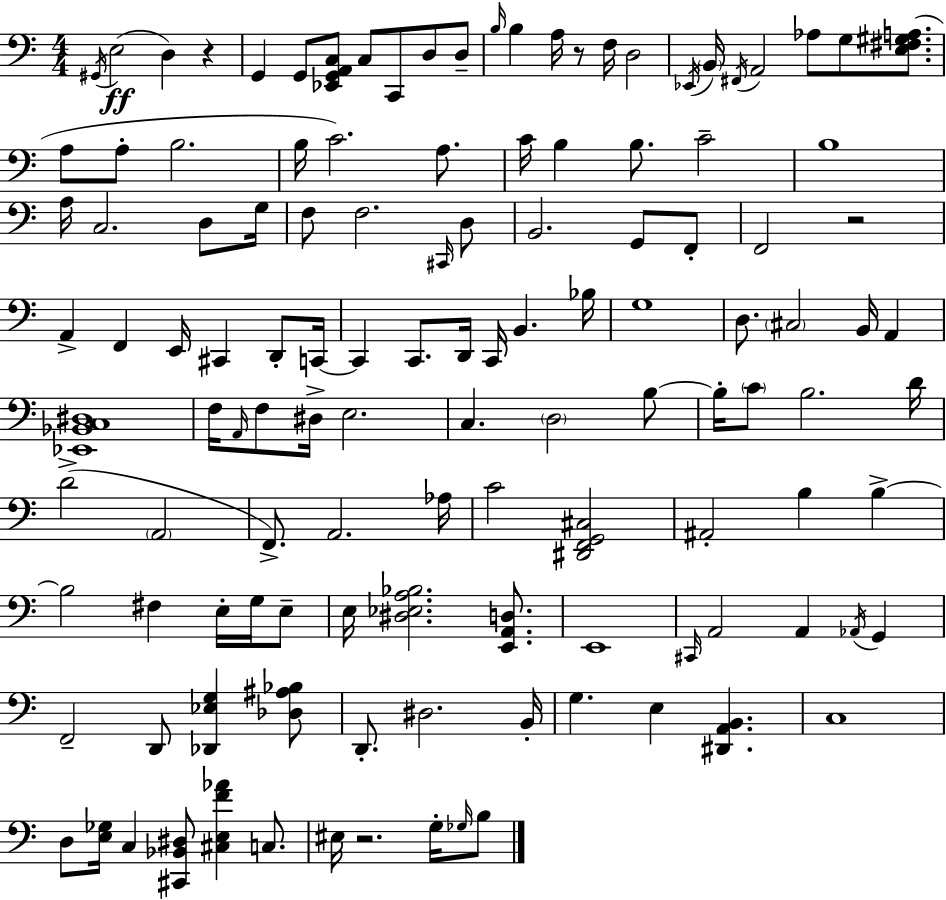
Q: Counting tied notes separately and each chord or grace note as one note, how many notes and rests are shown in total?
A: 124